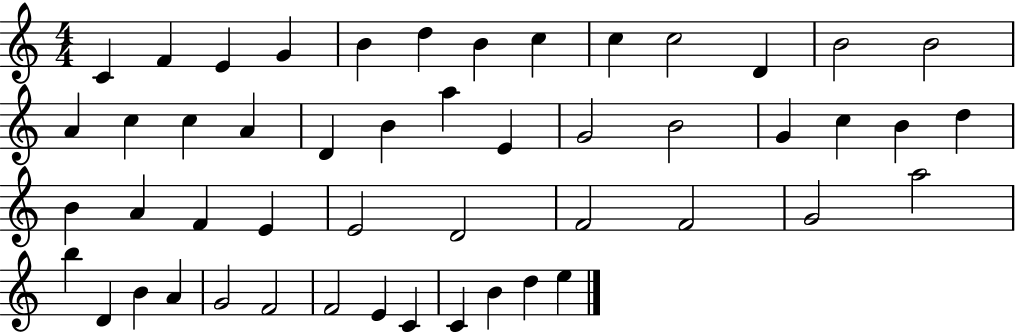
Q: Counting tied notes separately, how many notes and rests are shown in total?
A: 50